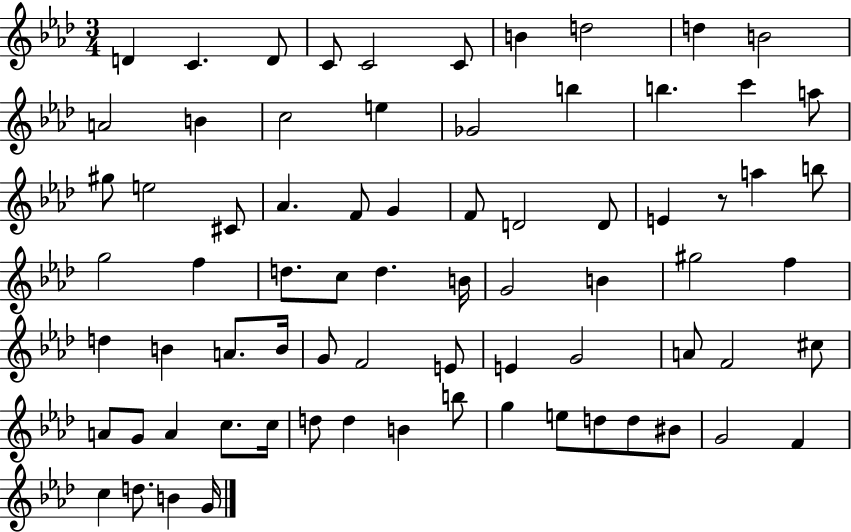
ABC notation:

X:1
T:
M:3/4
L:1/8
K:Ab
=D2 C3 =D | C C4 C | =B2 =d4 | =d2 =B4 |
=A4 =B2 | c4 =e2 | _G4 =b2 | =b3 c'2 =a |
^g =e4 ^C | A3 F G2 | F =D4 =D | =E2 z =a2 =b |
g4 f2 | =d3/2 c =d3 =B/2 | G4 =B2 | ^g4 f2 |
=d2 =B2 =A3/2 =B/2 | G F4 =E | =E2 G4 | =A F4 ^c |
=A G =A2 c3/2 c/2 | =d =d2 =B2 =b | g2 =e =d =d ^B | G4 F2 |
c2 =d3/2 =B2 G/2 |]